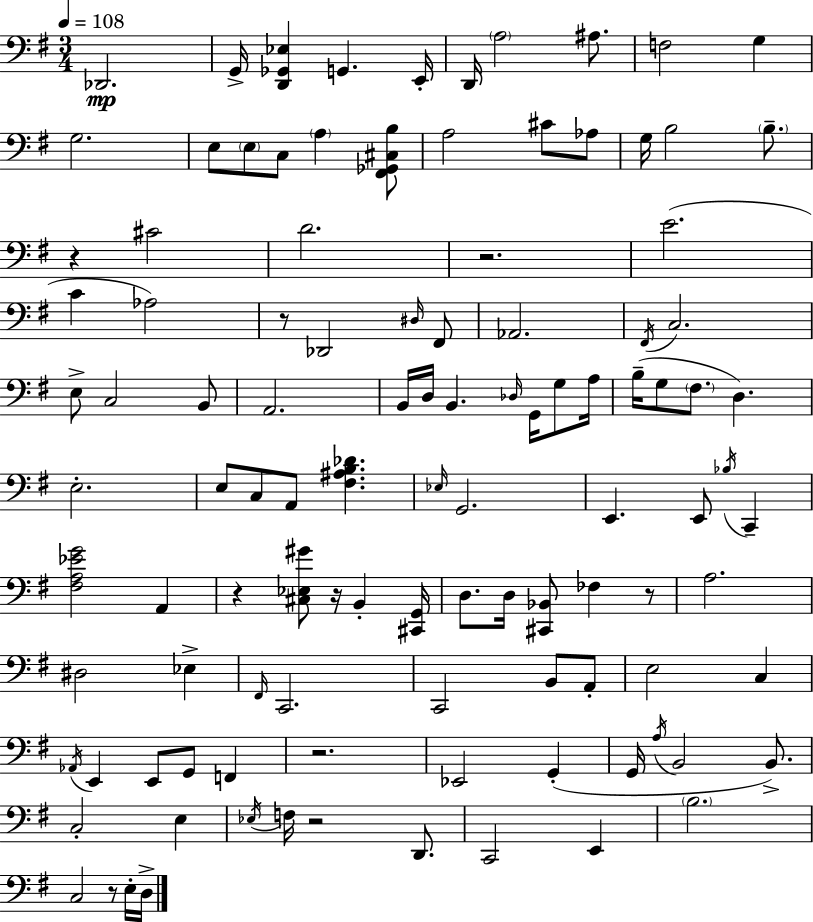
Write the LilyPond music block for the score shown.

{
  \clef bass
  \numericTimeSignature
  \time 3/4
  \key e \minor
  \tempo 4 = 108
  des,2.\mp | g,16-> <d, ges, ees>4 g,4. e,16-. | d,16 \parenthesize a2 ais8. | f2 g4 | \break g2. | e8 \parenthesize e8 c8 \parenthesize a4 <fis, ges, cis b>8 | a2 cis'8 aes8 | g16 b2 \parenthesize b8.-- | \break r4 cis'2 | d'2. | r2. | e'2.( | \break c'4 aes2) | r8 des,2 \grace { dis16 } fis,8 | aes,2. | \acciaccatura { fis,16 } c2. | \break e8-> c2 b,8 | a,2. | b,16 d16 b,4. \grace { des16 } g,16 g8 a16 | b16--( g8 \parenthesize fis8. d4.) | \break e2.-. | e8 c8 a,8 <fis ais b des'>4. | \grace { ees16 } g,2. | e,4. e,8 \acciaccatura { bes16 } c,4-- | \break <fis a ees' g'>2 a,4 | r4 <cis ees gis'>8 r16 b,4-. <cis, g,>16 | d8. d16 <cis, bes,>8 fes4 r8 | a2. | \break dis2 ees4-> | \grace { fis,16 } c,2. | c,2 b,8 a,8-. | e2 c4 | \break \acciaccatura { aes,16 } e,4 e,8 g,8 f,4 | r2. | ees,2 g,4-.( | g,16 \acciaccatura { a16 } b,2 b,8.->) | \break c2-. e4 | \acciaccatura { ees16 } f16 r2 d,8. | c,2 e,4 | \parenthesize b2. | \break c2 r8 e16-. d16-> | \bar "|."
}